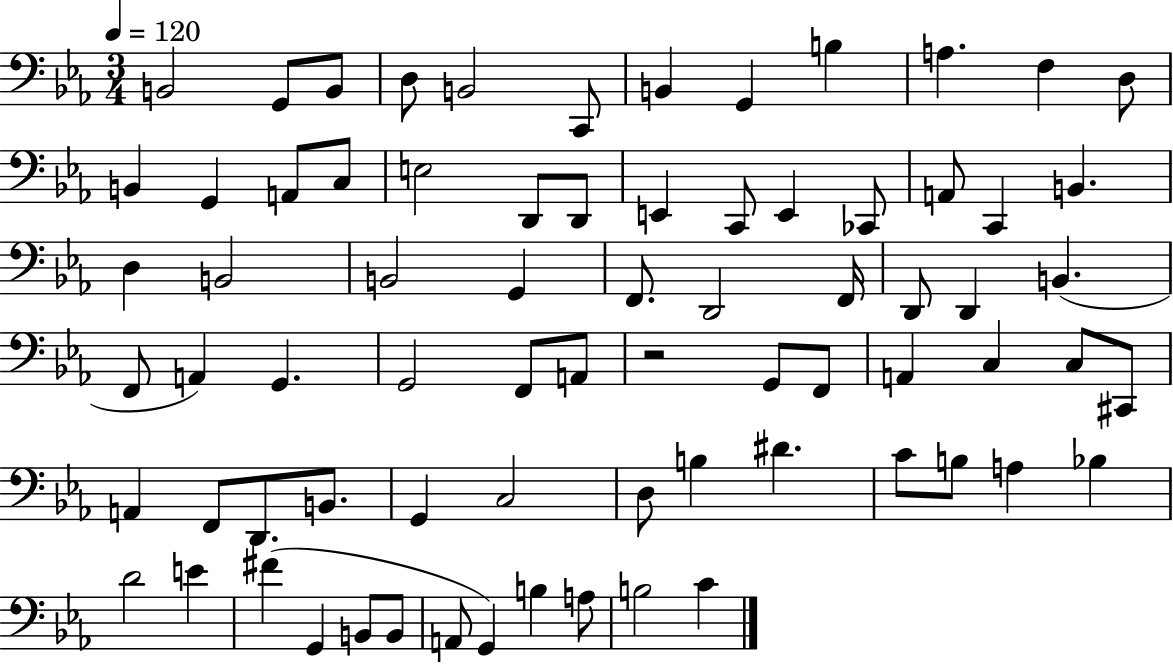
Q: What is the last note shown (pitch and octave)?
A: C4